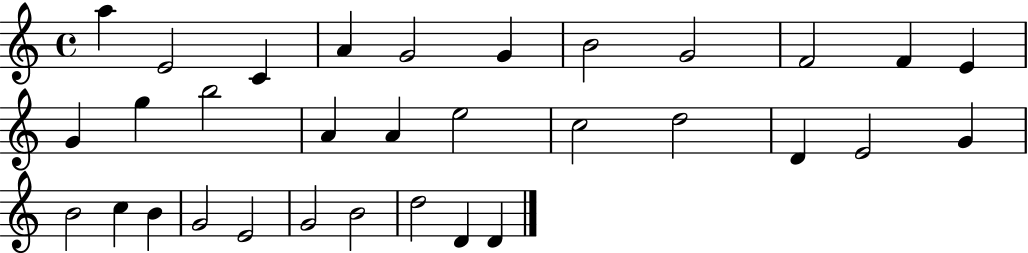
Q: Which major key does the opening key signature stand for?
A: C major